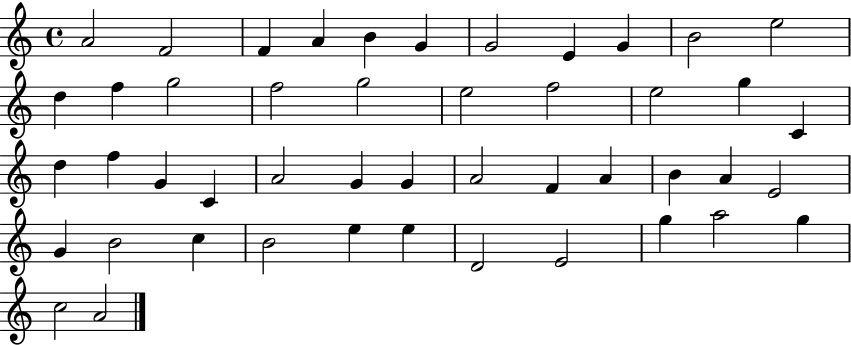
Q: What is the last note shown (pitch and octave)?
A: A4